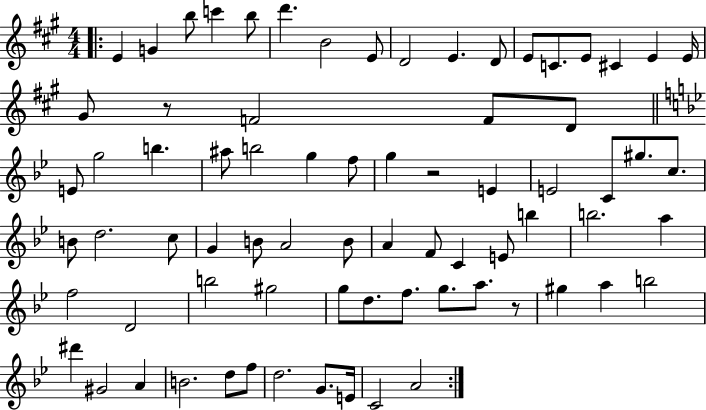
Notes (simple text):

E4/q G4/q B5/e C6/q B5/e D6/q. B4/h E4/e D4/h E4/q. D4/e E4/e C4/e. E4/e C#4/q E4/q E4/s G#4/e R/e F4/h F4/e D4/e E4/e G5/h B5/q. A#5/e B5/h G5/q F5/e G5/q R/h E4/q E4/h C4/e G#5/e. C5/e. B4/e D5/h. C5/e G4/q B4/e A4/h B4/e A4/q F4/e C4/q E4/e B5/q B5/h. A5/q F5/h D4/h B5/h G#5/h G5/e D5/e. F5/e. G5/e. A5/e. R/e G#5/q A5/q B5/h D#6/q G#4/h A4/q B4/h. D5/e F5/e D5/h. G4/e. E4/s C4/h A4/h